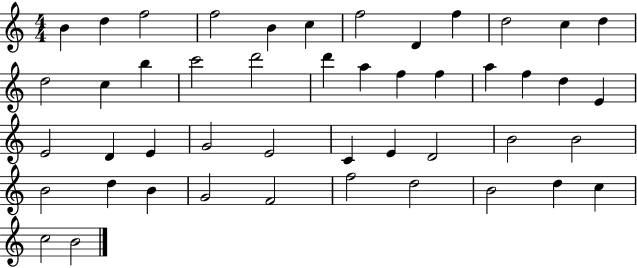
X:1
T:
M:4/4
L:1/8
K:C
B2 d2 f4 | f4 B2 c2 | f4 D2 f2 | d4 c2 d2 |
d4 c2 b2 | c'4 d'4 | d'2 a2 f2 f2 | a2 f2 d2 E2 |
E4 D2 E2 | G4 E4 | C2 E2 D4 | B4 B4 |
B4 d2 B2 | G4 F4 | f4 d4 | B4 d2 c2 |
c4 B4 |]